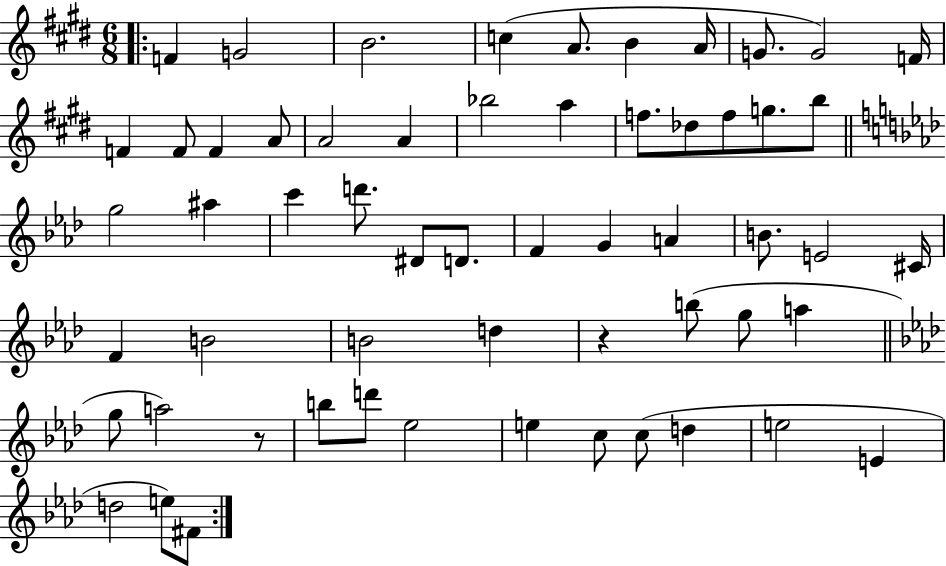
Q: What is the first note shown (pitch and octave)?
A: F4